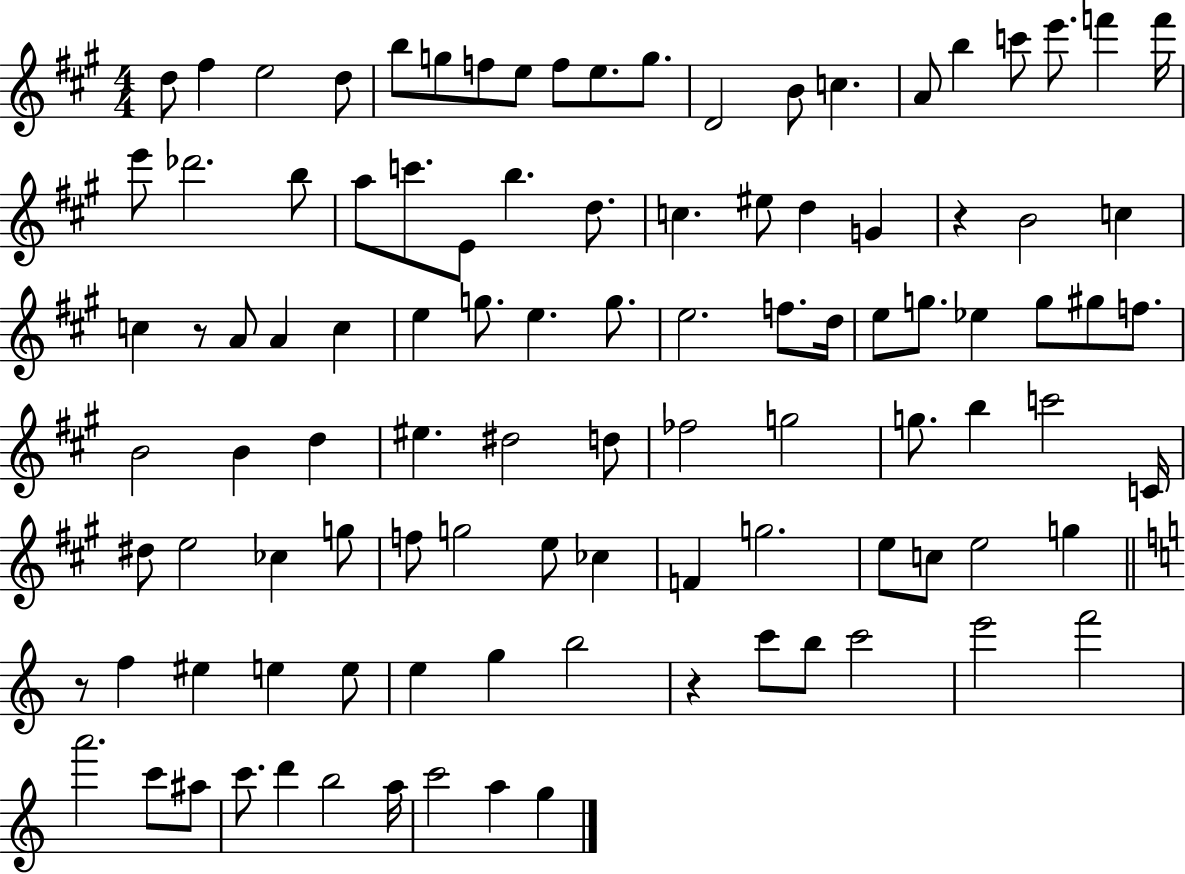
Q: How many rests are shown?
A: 4